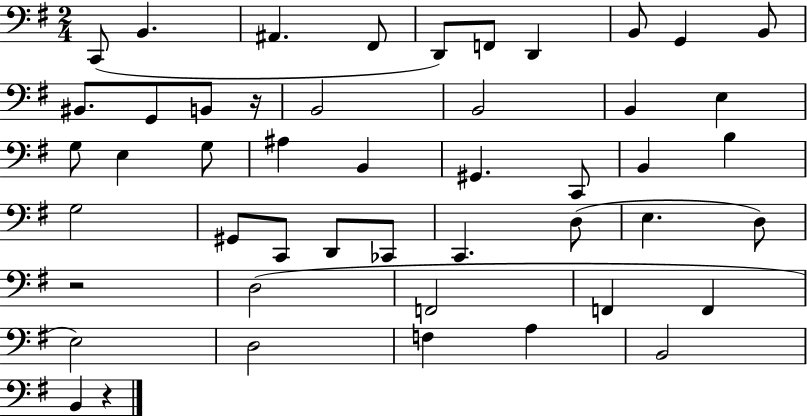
C2/e B2/q. A#2/q. F#2/e D2/e F2/e D2/q B2/e G2/q B2/e B#2/e. G2/e B2/e R/s B2/h B2/h B2/q E3/q G3/e E3/q G3/e A#3/q B2/q G#2/q. C2/e B2/q B3/q G3/h G#2/e C2/e D2/e Cb2/e C2/q. D3/e E3/q. D3/e R/h D3/h F2/h F2/q F2/q E3/h D3/h F3/q A3/q B2/h B2/q R/q